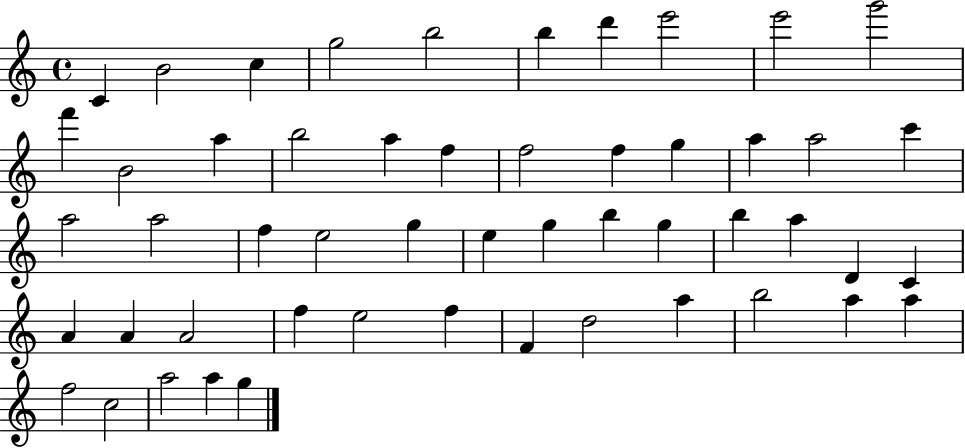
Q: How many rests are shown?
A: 0